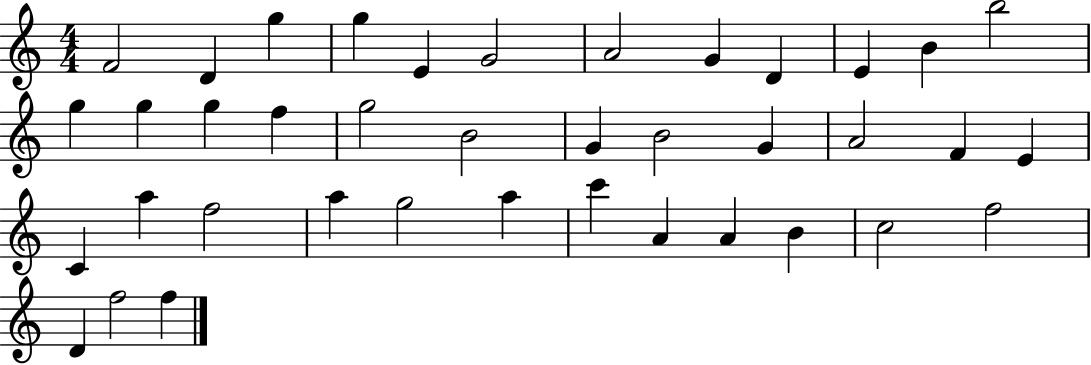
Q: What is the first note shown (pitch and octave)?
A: F4